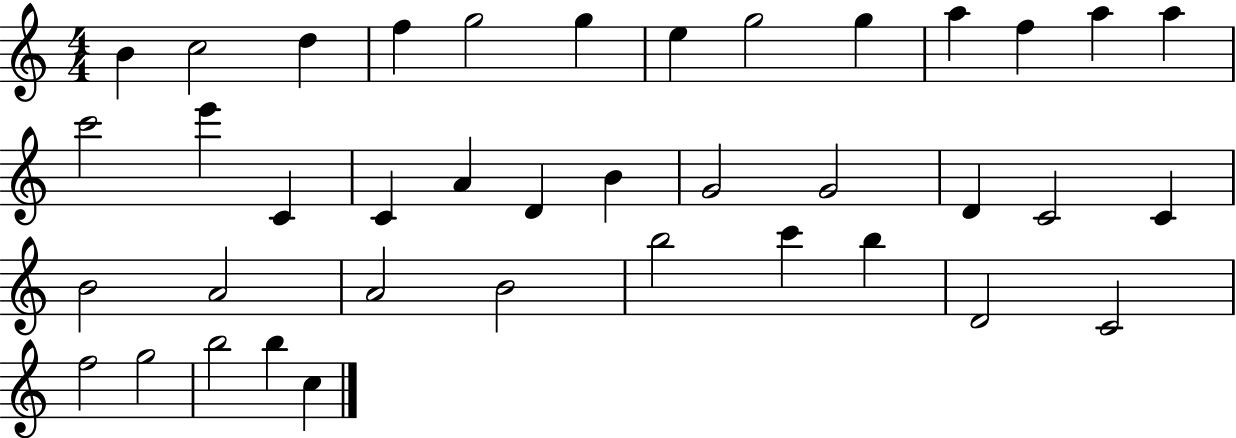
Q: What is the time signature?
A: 4/4